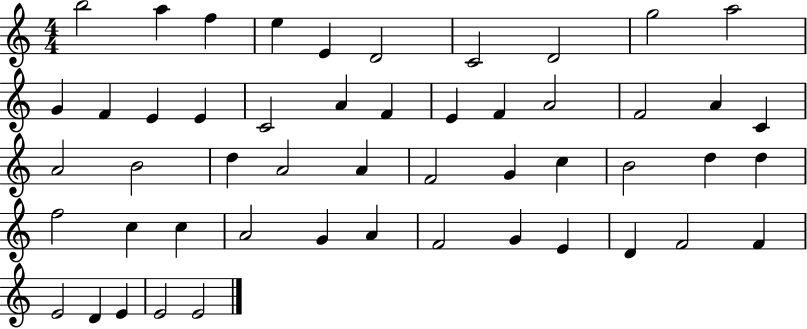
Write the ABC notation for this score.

X:1
T:
M:4/4
L:1/8
K:C
b4 a2 f2 | e2 E2 D4 | C4 D4 | g4 a4 |
G2 F2 E2 E2 | C4 A2 F2 | E2 F2 A4 | F4 A2 C2 |
A4 B4 | d2 A4 A2 | F4 G2 c2 | B4 d2 d2 |
f4 c2 c2 | A4 G2 A2 | F4 G2 E2 | D2 F4 F2 |
E4 D2 E2 | E4 E4 |]